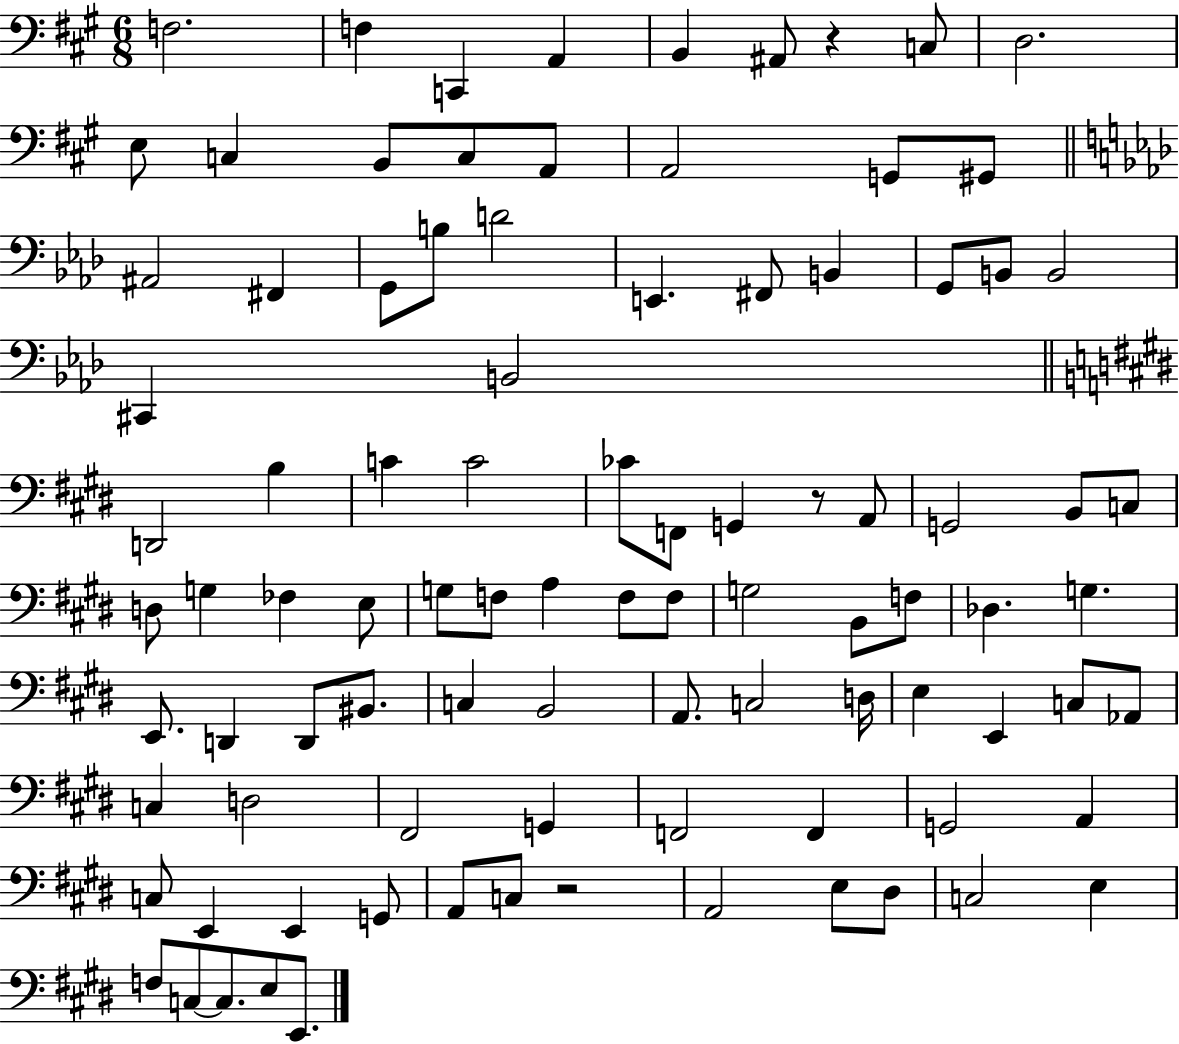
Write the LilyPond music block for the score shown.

{
  \clef bass
  \numericTimeSignature
  \time 6/8
  \key a \major
  f2. | f4 c,4 a,4 | b,4 ais,8 r4 c8 | d2. | \break e8 c4 b,8 c8 a,8 | a,2 g,8 gis,8 | \bar "||" \break \key f \minor ais,2 fis,4 | g,8 b8 d'2 | e,4. fis,8 b,4 | g,8 b,8 b,2 | \break cis,4 b,2 | \bar "||" \break \key e \major d,2 b4 | c'4 c'2 | ces'8 f,8 g,4 r8 a,8 | g,2 b,8 c8 | \break d8 g4 fes4 e8 | g8 f8 a4 f8 f8 | g2 b,8 f8 | des4. g4. | \break e,8. d,4 d,8 bis,8. | c4 b,2 | a,8. c2 d16 | e4 e,4 c8 aes,8 | \break c4 d2 | fis,2 g,4 | f,2 f,4 | g,2 a,4 | \break c8 e,4 e,4 g,8 | a,8 c8 r2 | a,2 e8 dis8 | c2 e4 | \break f8 c8~ c8. e8 e,8. | \bar "|."
}